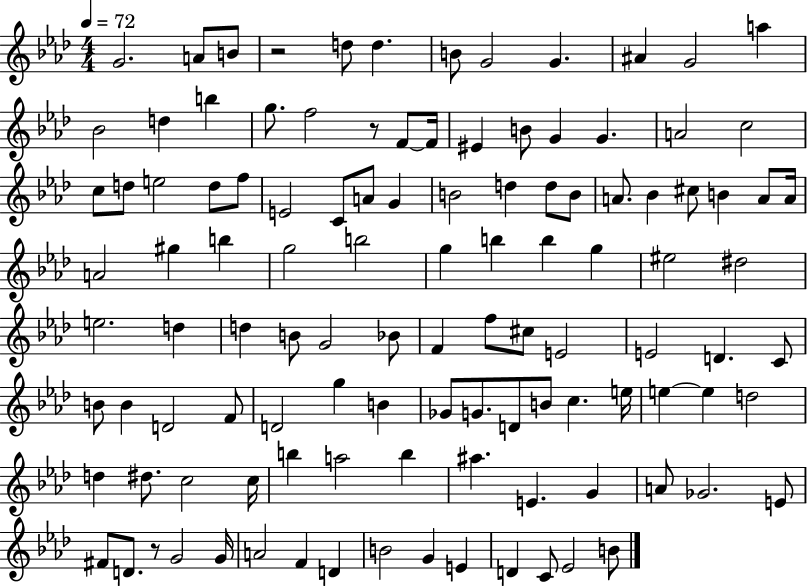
G4/h. A4/e B4/e R/h D5/e D5/q. B4/e G4/h G4/q. A#4/q G4/h A5/q Bb4/h D5/q B5/q G5/e. F5/h R/e F4/e F4/s E#4/q B4/e G4/q G4/q. A4/h C5/h C5/e D5/e E5/h D5/e F5/e E4/h C4/e A4/e G4/q B4/h D5/q D5/e B4/e A4/e. Bb4/q C#5/e B4/q A4/e A4/s A4/h G#5/q B5/q G5/h B5/h G5/q B5/q B5/q G5/q E#5/h D#5/h E5/h. D5/q D5/q B4/e G4/h Bb4/e F4/q F5/e C#5/e E4/h E4/h D4/q. C4/e B4/e B4/q D4/h F4/e D4/h G5/q B4/q Gb4/e G4/e. D4/e B4/e C5/q. E5/s E5/q E5/q D5/h D5/q D#5/e. C5/h C5/s B5/q A5/h B5/q A#5/q. E4/q. G4/q A4/e Gb4/h. E4/e F#4/e D4/e. R/e G4/h G4/s A4/h F4/q D4/q B4/h G4/q E4/q D4/q C4/e Eb4/h B4/e